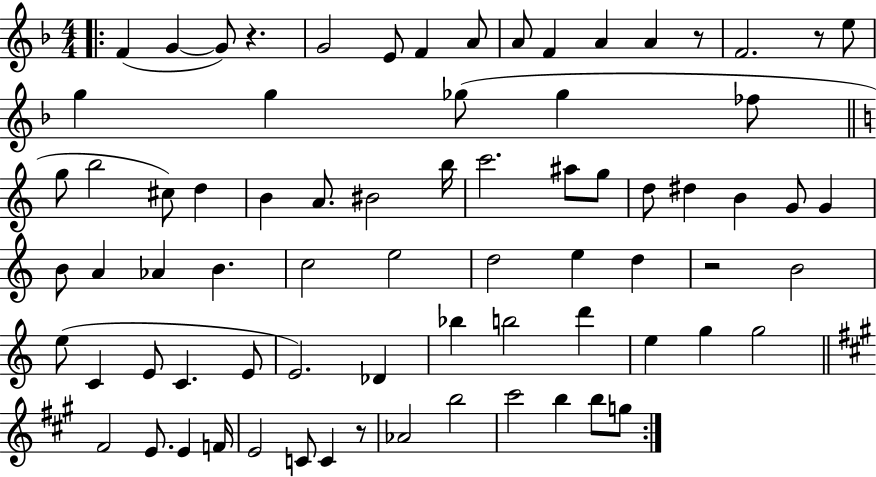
{
  \clef treble
  \numericTimeSignature
  \time 4/4
  \key f \major
  \repeat volta 2 { \bar ".|:" f'4( g'4~ g'8) r4. | g'2 e'8 f'4 a'8 | a'8 f'4 a'4 a'4 r8 | f'2. r8 e''8 | \break g''4 g''4 ges''8( ges''4 fes''8 | \bar "||" \break \key c \major g''8 b''2 cis''8) d''4 | b'4 a'8. bis'2 b''16 | c'''2. ais''8 g''8 | d''8 dis''4 b'4 g'8 g'4 | \break b'8 a'4 aes'4 b'4. | c''2 e''2 | d''2 e''4 d''4 | r2 b'2 | \break e''8( c'4 e'8 c'4. e'8 | e'2.) des'4 | bes''4 b''2 d'''4 | e''4 g''4 g''2 | \break \bar "||" \break \key a \major fis'2 e'8. e'4 f'16 | e'2 c'8 c'4 r8 | aes'2 b''2 | cis'''2 b''4 b''8 g''8 | \break }
}